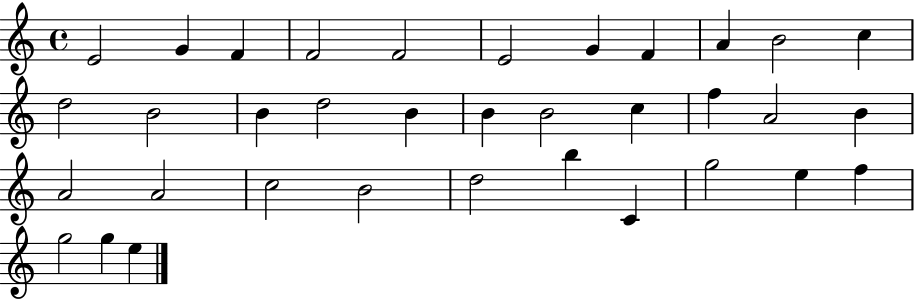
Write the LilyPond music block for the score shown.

{
  \clef treble
  \time 4/4
  \defaultTimeSignature
  \key c \major
  e'2 g'4 f'4 | f'2 f'2 | e'2 g'4 f'4 | a'4 b'2 c''4 | \break d''2 b'2 | b'4 d''2 b'4 | b'4 b'2 c''4 | f''4 a'2 b'4 | \break a'2 a'2 | c''2 b'2 | d''2 b''4 c'4 | g''2 e''4 f''4 | \break g''2 g''4 e''4 | \bar "|."
}